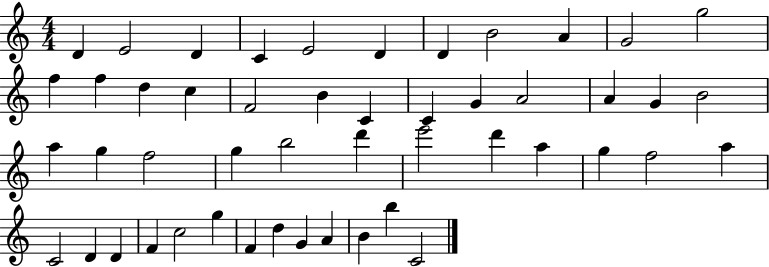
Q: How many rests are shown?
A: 0